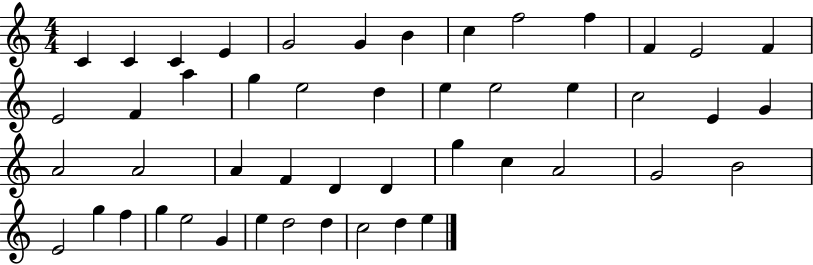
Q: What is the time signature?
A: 4/4